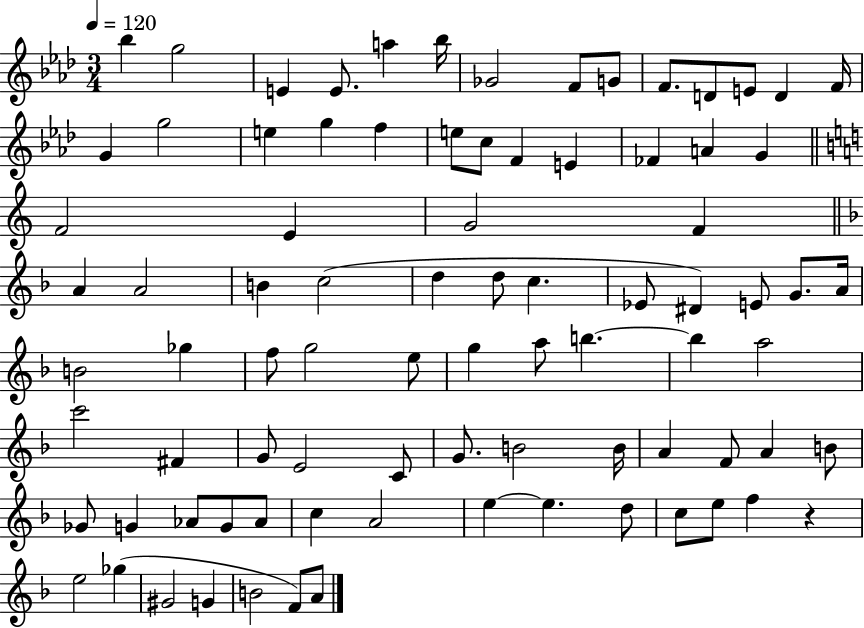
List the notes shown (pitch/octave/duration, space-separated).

Bb5/q G5/h E4/q E4/e. A5/q Bb5/s Gb4/h F4/e G4/e F4/e. D4/e E4/e D4/q F4/s G4/q G5/h E5/q G5/q F5/q E5/e C5/e F4/q E4/q Fb4/q A4/q G4/q F4/h E4/q G4/h F4/q A4/q A4/h B4/q C5/h D5/q D5/e C5/q. Eb4/e D#4/q E4/e G4/e. A4/s B4/h Gb5/q F5/e G5/h E5/e G5/q A5/e B5/q. B5/q A5/h C6/h F#4/q G4/e E4/h C4/e G4/e. B4/h B4/s A4/q F4/e A4/q B4/e Gb4/e G4/q Ab4/e G4/e Ab4/e C5/q A4/h E5/q E5/q. D5/e C5/e E5/e F5/q R/q E5/h Gb5/q G#4/h G4/q B4/h F4/e A4/e